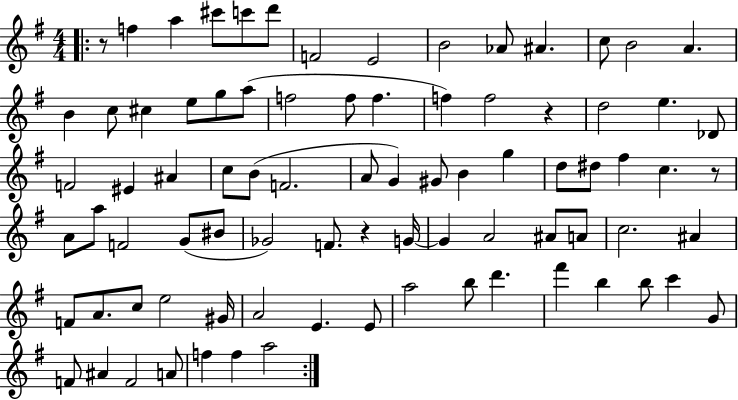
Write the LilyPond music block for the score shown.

{
  \clef treble
  \numericTimeSignature
  \time 4/4
  \key g \major
  \repeat volta 2 { \bar ".|:" r8 f''4 a''4 cis'''8 c'''8 d'''8 | f'2 e'2 | b'2 aes'8 ais'4. | c''8 b'2 a'4. | \break b'4 c''8 cis''4 e''8 g''8 a''8( | f''2 f''8 f''4. | f''4) f''2 r4 | d''2 e''4. des'8 | \break f'2 eis'4 ais'4 | c''8 b'8( f'2. | a'8 g'4) gis'8 b'4 g''4 | d''8 dis''8 fis''4 c''4. r8 | \break a'8 a''8 f'2 g'8( bis'8 | ges'2) f'8. r4 g'16~ | g'4 a'2 ais'8 a'8 | c''2. ais'4 | \break f'8 a'8. c''8 e''2 gis'16 | a'2 e'4. e'8 | a''2 b''8 d'''4. | fis'''4 b''4 b''8 c'''4 g'8 | \break f'8 ais'4 f'2 a'8 | f''4 f''4 a''2 | }
}